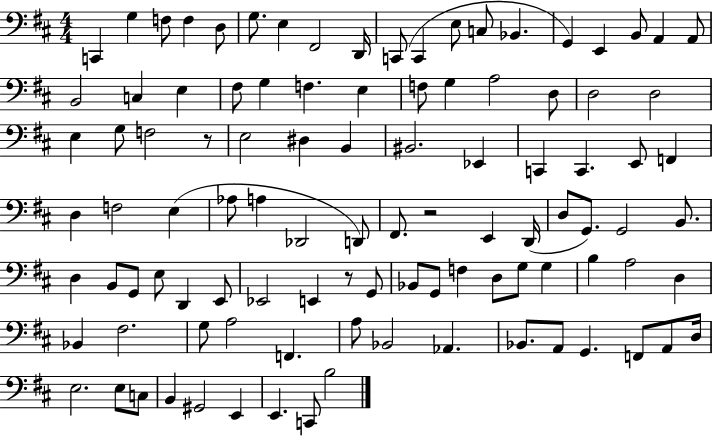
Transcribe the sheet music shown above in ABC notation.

X:1
T:
M:4/4
L:1/8
K:D clef=bass
=C,,2 G,2 =F, =F,2 D, | G,3/2 E,2 F,,4 D,,/2 | (=C,, =C,,2 E, =C, _B,,3 | G,,2) E,,2 B,, A,,2 A,, |
B,,4 =C,2 E,2 | F, G,2 =F,3 E,2 | =F, G,2 A,4 D, | D,4 D,4 |
E,2 G, =F,4 z | E,4 ^D,2 B,,2 | ^B,,6 _E,,2 | =C,,2 =C,,3 E,, =F,,2 |
D,2 =F,4 (E,2 | _A, =A,2 _D,,4 =D,,) | F,,3/2 z4 E,,2 (D,,/2 | D, G,,3/2) G,,4 B,,3/2 |
D,2 B,, G,, E, D,,2 E,, | _E,,4 =E,,2 z G,, | _B,, G,, =F,2 D, G, G,2 | B,2 A,4 D,2 |
_B,,2 F,6 | G, A,4 =F,,3 | A, _B,,4 _A,,3 | _B,,3/2 A,, G,,3 =F,, A,, D,/2 |
E,6 E, =C, | B,,2 ^G,,4 E,,2 | E,,3 =C,, B,4 |]